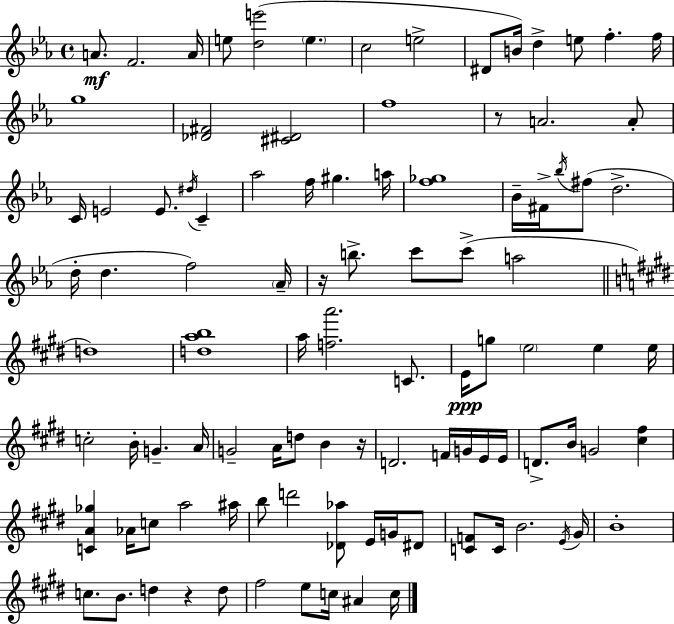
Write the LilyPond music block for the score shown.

{
  \clef treble
  \time 4/4
  \defaultTimeSignature
  \key c \minor
  a'8.\mf f'2. a'16 | e''8 <d'' e'''>2( \parenthesize e''4. | c''2 e''2-> | dis'8 b'16) d''4-> e''8 f''4.-. f''16 | \break g''1 | <des' fis'>2 <cis' dis'>2 | f''1 | r8 a'2. a'8-. | \break c'16 e'2 e'8. \acciaccatura { dis''16 } c'4-- | aes''2 f''16 gis''4. a''16 | <f'' ges''>1 | bes'16-- fis'16-> \acciaccatura { bes''16 }( fis''8 d''2.-> | \break d''16-. d''4. f''2) \parenthesize aes'16-- | r16 b''8.-> c'''8 c'''8->( a''2 | \bar "||" \break \key e \major d''1) | <d'' a'' b''>1 | a''16 <f'' a'''>2. c'8. | e'16\ppp g''8 \parenthesize e''2 e''4 e''16 | \break c''2-. b'16-. g'4.-- a'16 | g'2-- a'16 d''8 b'4 r16 | d'2. f'16 g'16 e'16 e'16 | d'8.-> b'16 g'2 <cis'' fis''>4 | \break <c' a' ges''>4 aes'16 c''8 a''2 ais''16 | b''8 d'''2 <des' aes''>8 e'16 g'16 dis'8 | <c' f'>8 c'16 b'2. \acciaccatura { e'16 } gis'16 | b'1-. | \break c''8. b'8. d''4 r4 d''8 | fis''2 e''8 c''16 ais'4 c''16 | \bar "|."
}